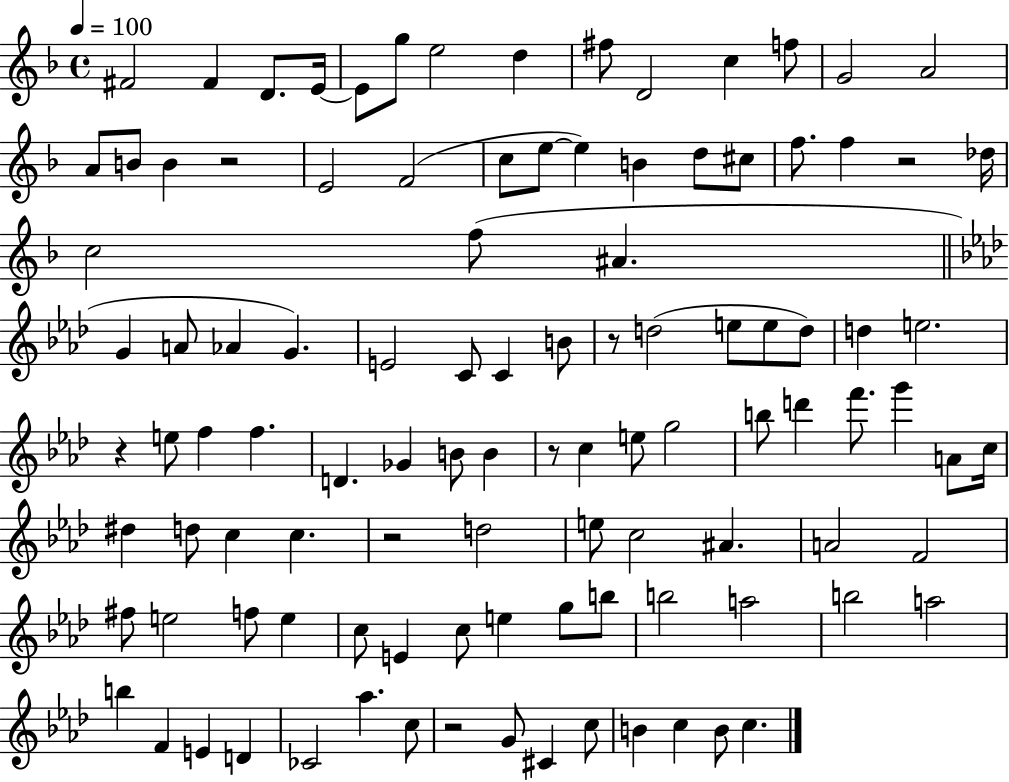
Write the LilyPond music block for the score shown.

{
  \clef treble
  \time 4/4
  \defaultTimeSignature
  \key f \major
  \tempo 4 = 100
  fis'2 fis'4 d'8. e'16~ | e'8 g''8 e''2 d''4 | fis''8 d'2 c''4 f''8 | g'2 a'2 | \break a'8 b'8 b'4 r2 | e'2 f'2( | c''8 e''8~ e''4) b'4 d''8 cis''8 | f''8. f''4 r2 des''16 | \break c''2 f''8( ais'4. | \bar "||" \break \key aes \major g'4 a'8 aes'4 g'4.) | e'2 c'8 c'4 b'8 | r8 d''2( e''8 e''8 d''8) | d''4 e''2. | \break r4 e''8 f''4 f''4. | d'4. ges'4 b'8 b'4 | r8 c''4 e''8 g''2 | b''8 d'''4 f'''8. g'''4 a'8 c''16 | \break dis''4 d''8 c''4 c''4. | r2 d''2 | e''8 c''2 ais'4. | a'2 f'2 | \break fis''8 e''2 f''8 e''4 | c''8 e'4 c''8 e''4 g''8 b''8 | b''2 a''2 | b''2 a''2 | \break b''4 f'4 e'4 d'4 | ces'2 aes''4. c''8 | r2 g'8 cis'4 c''8 | b'4 c''4 b'8 c''4. | \break \bar "|."
}